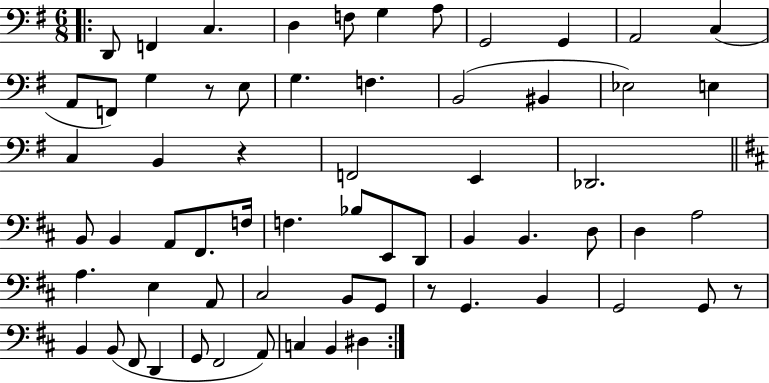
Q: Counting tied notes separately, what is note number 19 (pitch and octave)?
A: B#2